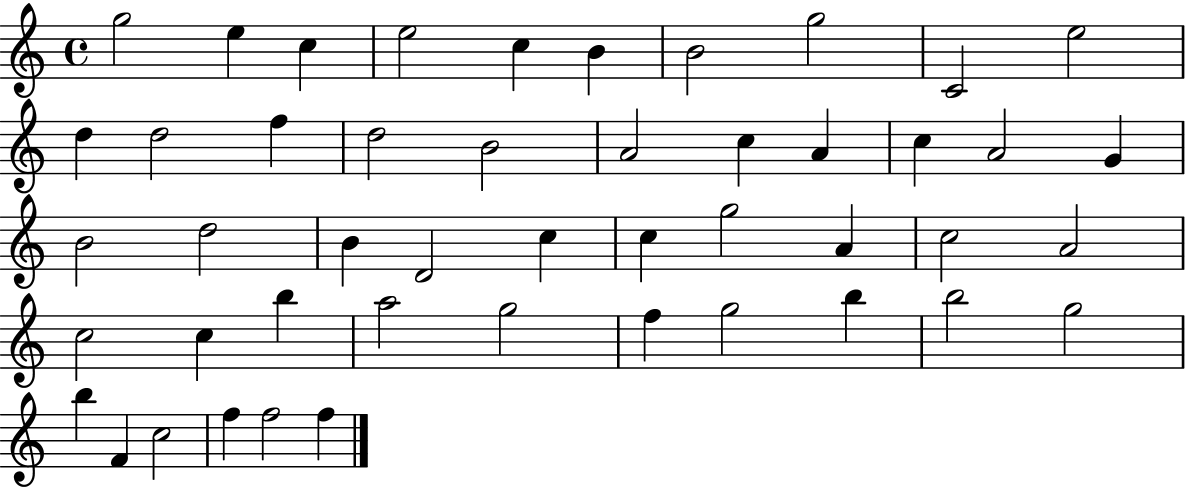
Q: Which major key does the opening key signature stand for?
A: C major